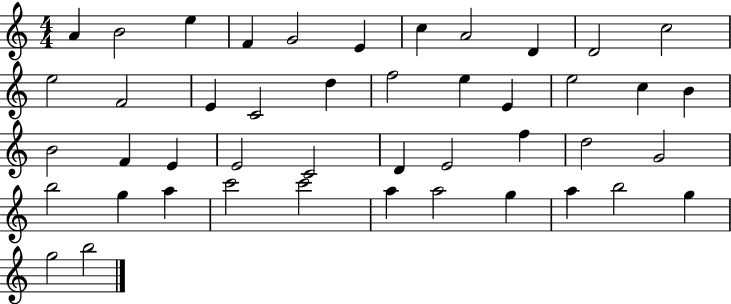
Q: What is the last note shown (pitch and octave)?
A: B5